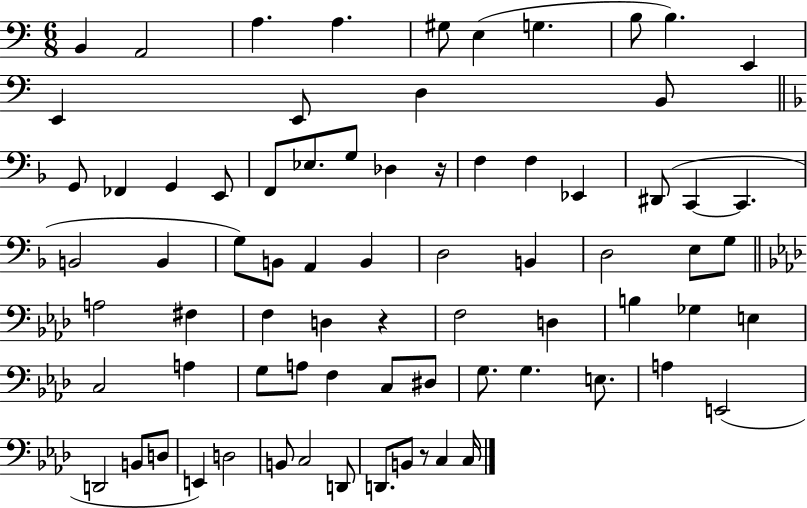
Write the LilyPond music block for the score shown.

{
  \clef bass
  \numericTimeSignature
  \time 6/8
  \key c \major
  b,4 a,2 | a4. a4. | gis8 e4( g4. | b8 b4.) e,4 | \break e,4 e,8 d4 b,8 | \bar "||" \break \key f \major g,8 fes,4 g,4 e,8 | f,8 ees8. g8 des4 r16 | f4 f4 ees,4 | dis,8( c,4~ c,4. | \break b,2 b,4 | g8) b,8 a,4 b,4 | d2 b,4 | d2 e8 g8 | \break \bar "||" \break \key aes \major a2 fis4 | f4 d4 r4 | f2 d4 | b4 ges4 e4 | \break c2 a4 | g8 a8 f4 c8 dis8 | g8. g4. e8. | a4 e,2( | \break d,2 b,8 d8 | e,4) d2 | b,8 c2 d,8 | d,8. b,8 r8 c4 c16 | \break \bar "|."
}